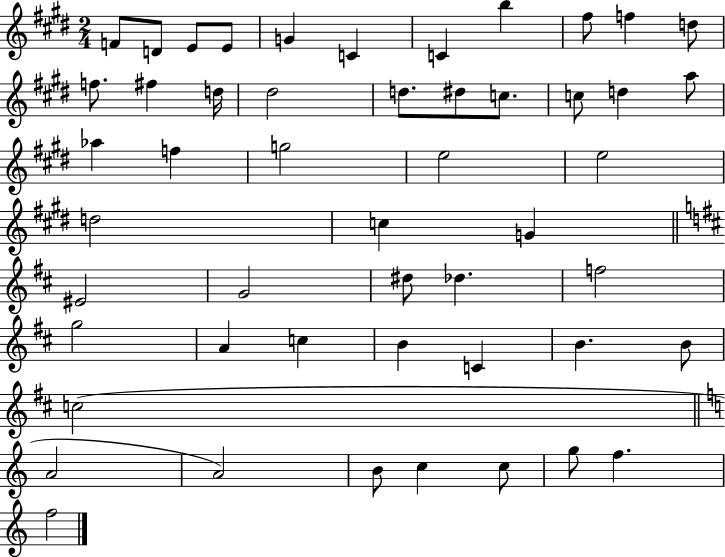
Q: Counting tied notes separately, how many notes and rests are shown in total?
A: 50